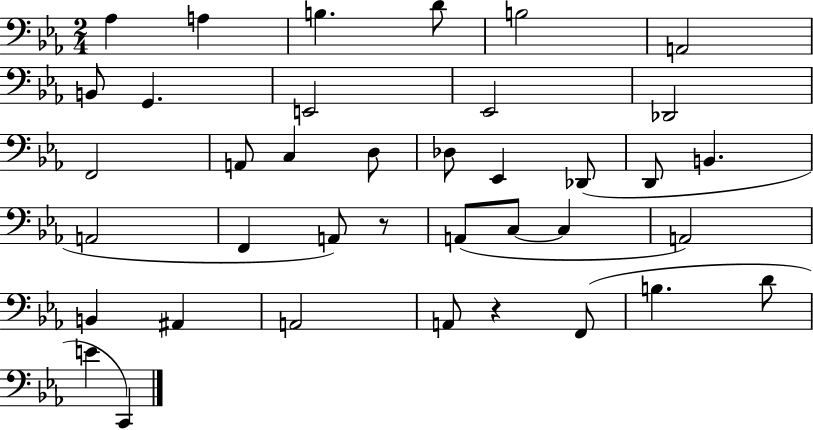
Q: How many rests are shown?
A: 2